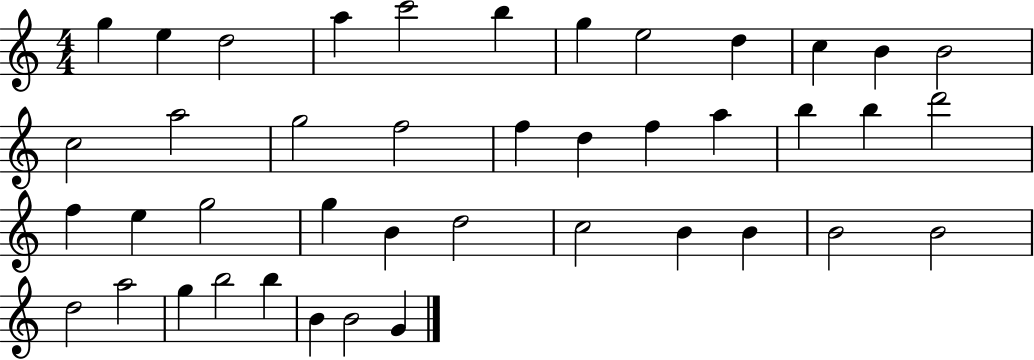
G5/q E5/q D5/h A5/q C6/h B5/q G5/q E5/h D5/q C5/q B4/q B4/h C5/h A5/h G5/h F5/h F5/q D5/q F5/q A5/q B5/q B5/q D6/h F5/q E5/q G5/h G5/q B4/q D5/h C5/h B4/q B4/q B4/h B4/h D5/h A5/h G5/q B5/h B5/q B4/q B4/h G4/q